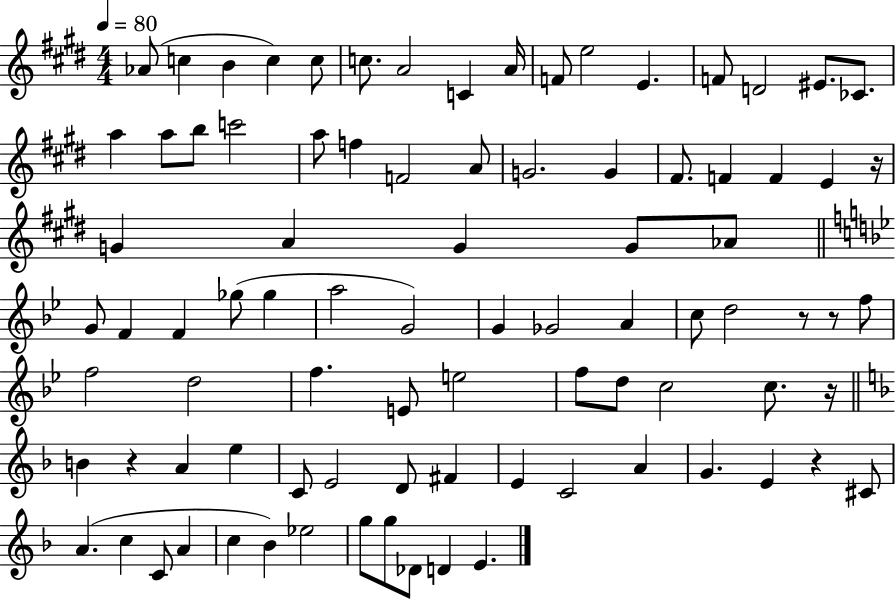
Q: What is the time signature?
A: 4/4